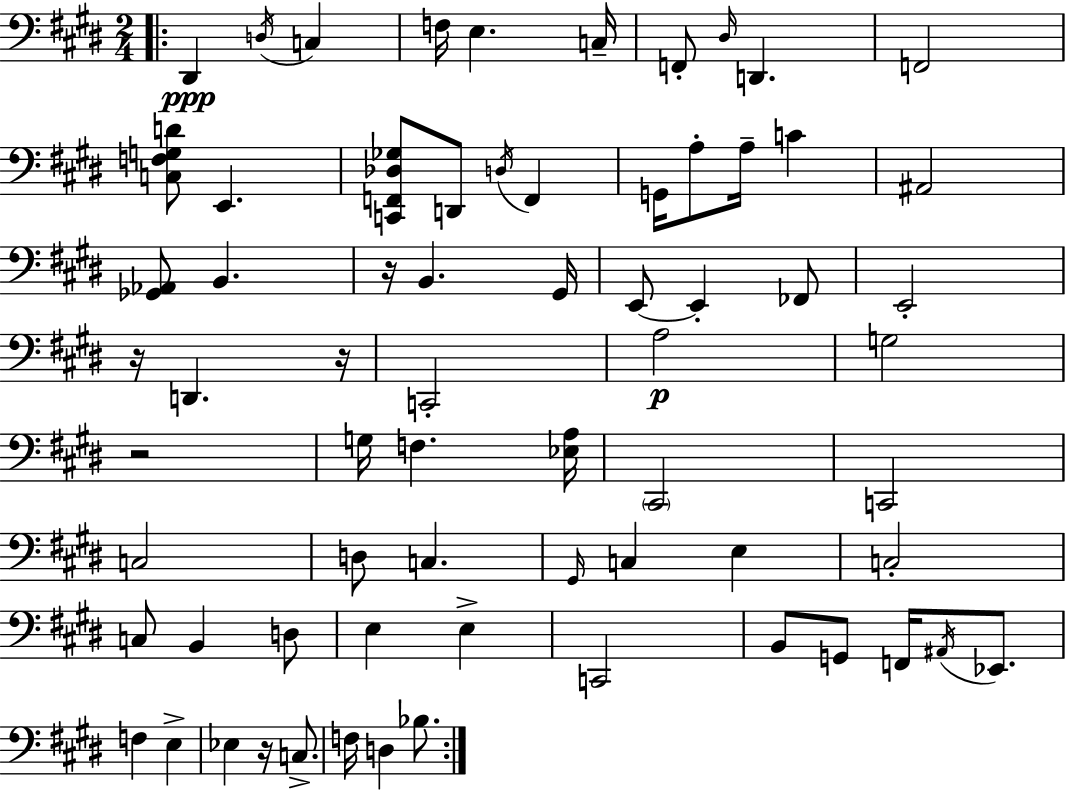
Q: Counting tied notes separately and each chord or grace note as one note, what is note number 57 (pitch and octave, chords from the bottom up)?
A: F3